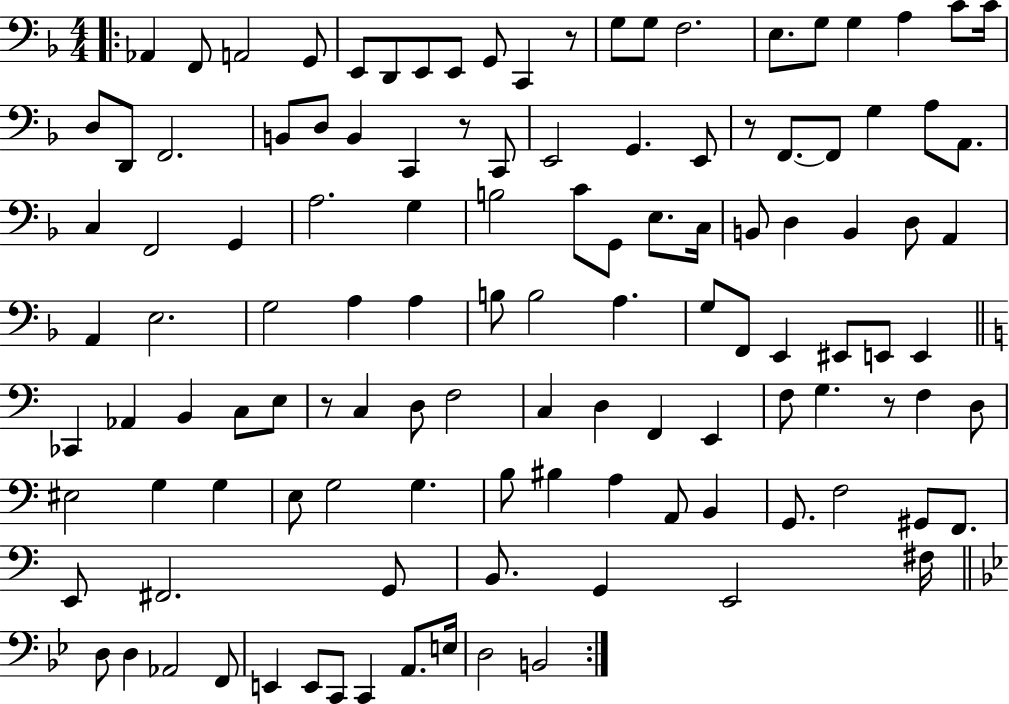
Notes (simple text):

Ab2/q F2/e A2/h G2/e E2/e D2/e E2/e E2/e G2/e C2/q R/e G3/e G3/e F3/h. E3/e. G3/e G3/q A3/q C4/e C4/s D3/e D2/e F2/h. B2/e D3/e B2/q C2/q R/e C2/e E2/h G2/q. E2/e R/e F2/e. F2/e G3/q A3/e A2/e. C3/q F2/h G2/q A3/h. G3/q B3/h C4/e G2/e E3/e. C3/s B2/e D3/q B2/q D3/e A2/q A2/q E3/h. G3/h A3/q A3/q B3/e B3/h A3/q. G3/e F2/e E2/q E#2/e E2/e E2/q Cb2/q Ab2/q B2/q C3/e E3/e R/e C3/q D3/e F3/h C3/q D3/q F2/q E2/q F3/e G3/q. R/e F3/q D3/e E#3/h G3/q G3/q E3/e G3/h G3/q. B3/e B#3/q A3/q A2/e B2/q G2/e. F3/h G#2/e F2/e. E2/e F#2/h. G2/e B2/e. G2/q E2/h F#3/s D3/e D3/q Ab2/h F2/e E2/q E2/e C2/e C2/q A2/e. E3/s D3/h B2/h